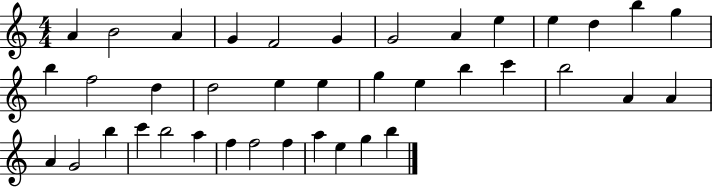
{
  \clef treble
  \numericTimeSignature
  \time 4/4
  \key c \major
  a'4 b'2 a'4 | g'4 f'2 g'4 | g'2 a'4 e''4 | e''4 d''4 b''4 g''4 | \break b''4 f''2 d''4 | d''2 e''4 e''4 | g''4 e''4 b''4 c'''4 | b''2 a'4 a'4 | \break a'4 g'2 b''4 | c'''4 b''2 a''4 | f''4 f''2 f''4 | a''4 e''4 g''4 b''4 | \break \bar "|."
}